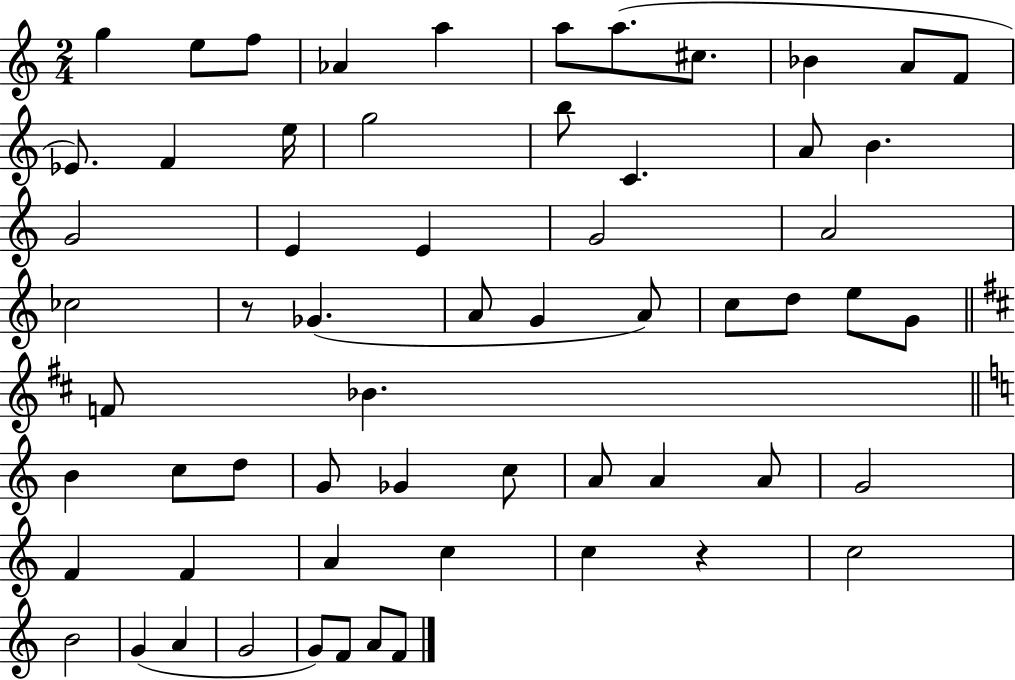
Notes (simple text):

G5/q E5/e F5/e Ab4/q A5/q A5/e A5/e. C#5/e. Bb4/q A4/e F4/e Eb4/e. F4/q E5/s G5/h B5/e C4/q. A4/e B4/q. G4/h E4/q E4/q G4/h A4/h Cb5/h R/e Gb4/q. A4/e G4/q A4/e C5/e D5/e E5/e G4/e F4/e Bb4/q. B4/q C5/e D5/e G4/e Gb4/q C5/e A4/e A4/q A4/e G4/h F4/q F4/q A4/q C5/q C5/q R/q C5/h B4/h G4/q A4/q G4/h G4/e F4/e A4/e F4/e